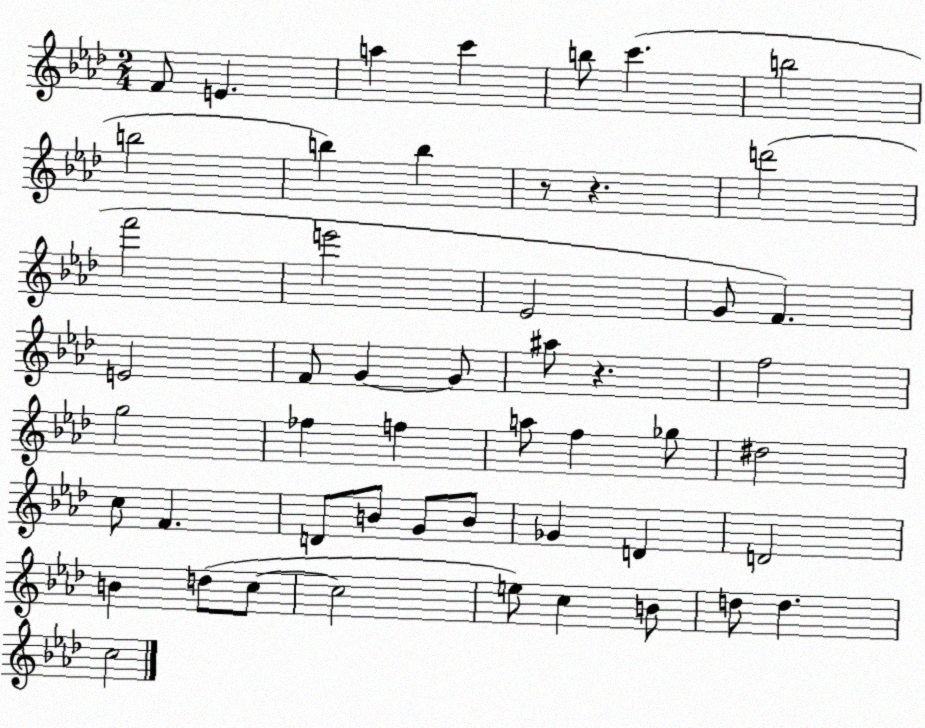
X:1
T:
M:2/4
L:1/8
K:Ab
F =E3 | =a2 c'2 | =b (c'3 | =b4 |
=b4 | =b2) =b2 | z z3 | (=d'4 |
f'4 | =e'4 | E4 | G F3) |
=E4 | F G2- G | ^a z3 | f4 |
g4 | _f2 =f2 | =a f2 _g | ^d4 |
c F3 | =D =B G =B | _G2 =D2 | =D4 |
=B2 (=d c- | c4 | =e) c2 =B | =d =d3 |
c4 |]